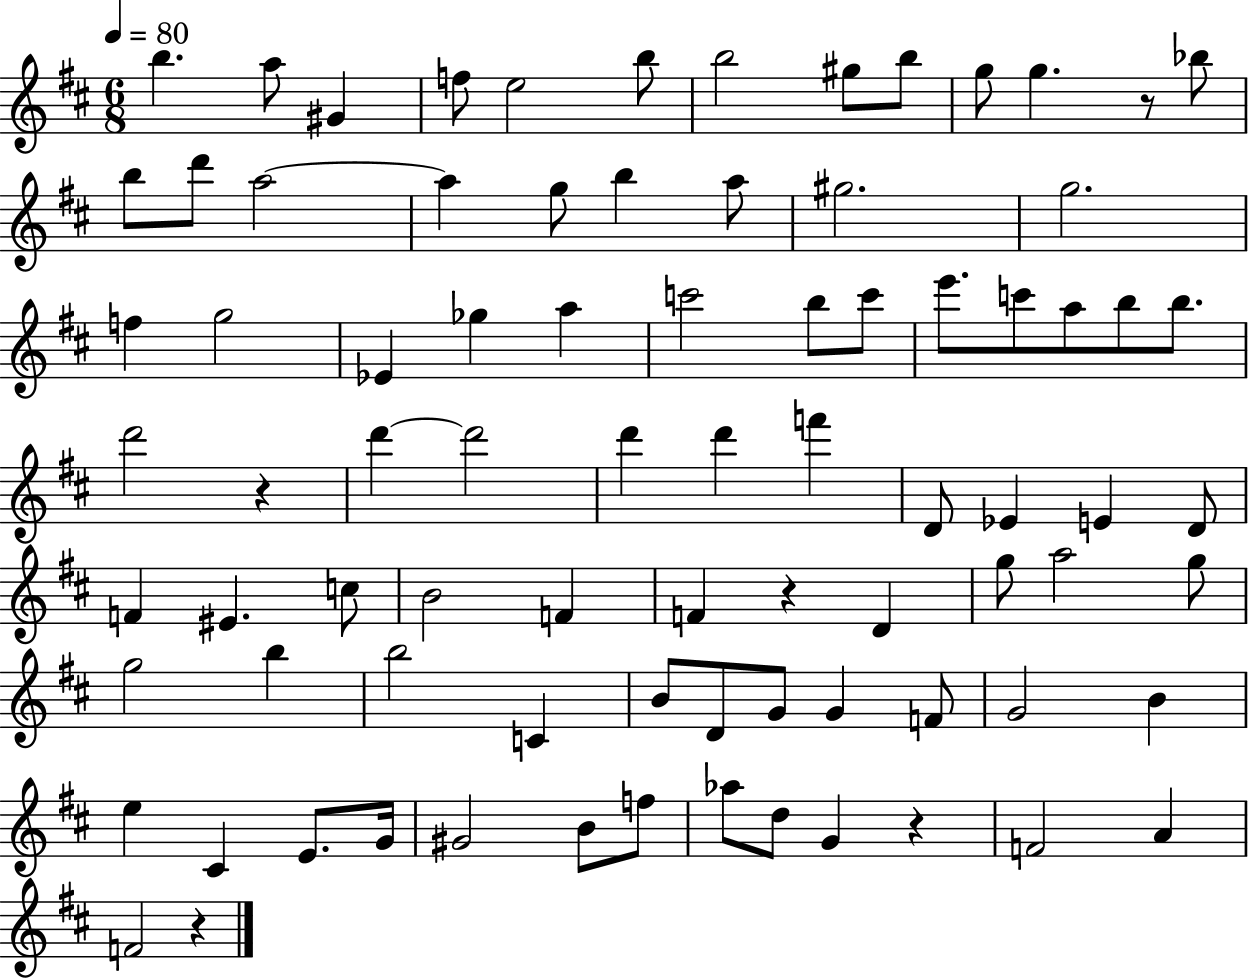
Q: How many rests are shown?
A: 5